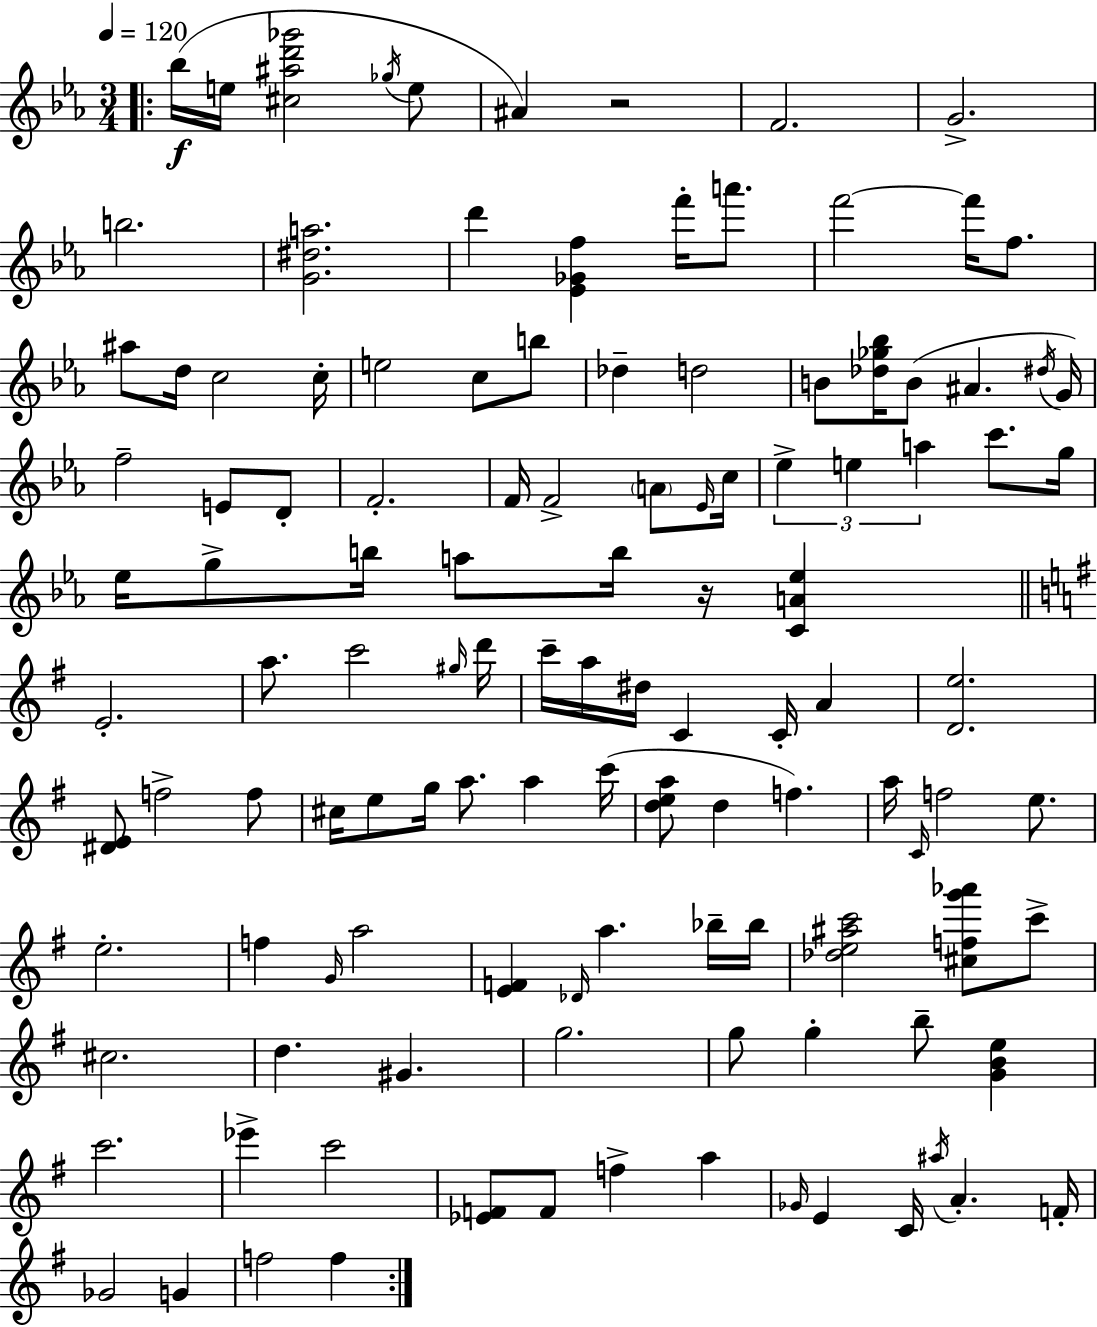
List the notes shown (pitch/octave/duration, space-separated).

Bb5/s E5/s [C#5,A#5,D6,Gb6]/h {Gb5/s} E5/e A#4/q R/h F4/h. G4/h. B5/h. [G4,D#5,A5]/h. D6/q [Eb4,Gb4,F5]/q F6/s A6/e. F6/h F6/s F5/e. A#5/e D5/s C5/h C5/s E5/h C5/e B5/e Db5/q D5/h B4/e [Db5,Gb5,Bb5]/s B4/e A#4/q. {D#5/s} G4/s F5/h E4/e D4/e F4/h. F4/s F4/h A4/e {Eb4/s} C5/s 3(Eb5/q E5/q A5/q) C6/e. G5/s Eb5/s G5/e B5/s A5/e B5/s R/s [C4,A4,Eb5]/q E4/h. A5/e. C6/h {G#5/s} D6/s C6/s A5/s D#5/s C4/q C4/s A4/q [D4,E5]/h. [D#4,E4]/e F5/h F5/e C#5/s E5/e G5/s A5/e. A5/q C6/s [D5,E5,A5]/e D5/q F5/q. A5/s {C4/s} F5/h E5/e. E5/h. F5/q {G4/s} A5/h [E4,F4]/q {Db4/s} A5/q. Bb5/s Bb5/s [Db5,E5,A#5,C6]/h [C#5,F5,G6,Ab6]/e C6/e C#5/h. D5/q. G#4/q. G5/h. G5/e G5/q B5/e [G4,B4,E5]/q C6/h. Eb6/q C6/h [Eb4,F4]/e F4/e F5/q A5/q {Gb4/s} E4/q C4/s {A#5/s} A4/q. F4/s Gb4/h G4/q F5/h F5/q